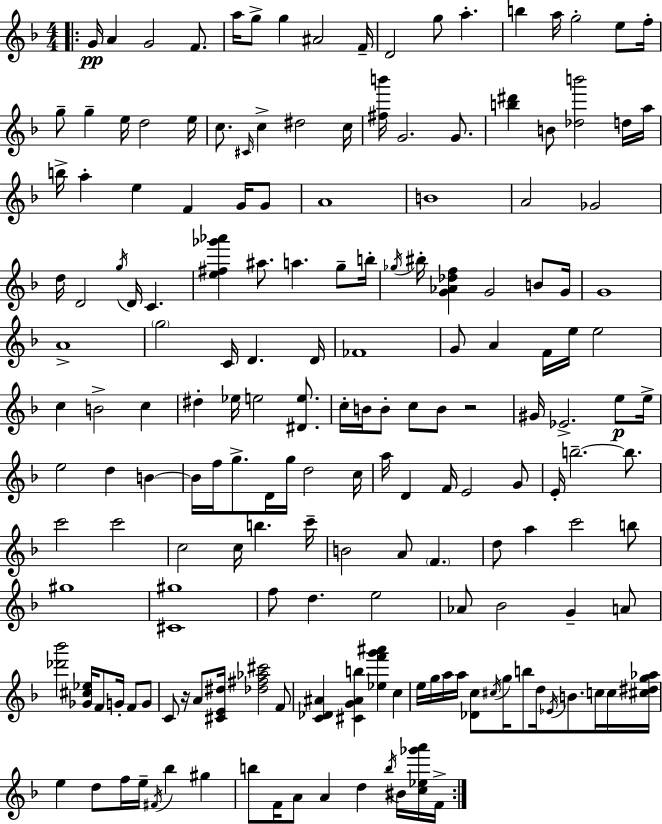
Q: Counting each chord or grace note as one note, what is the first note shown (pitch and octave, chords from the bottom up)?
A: G4